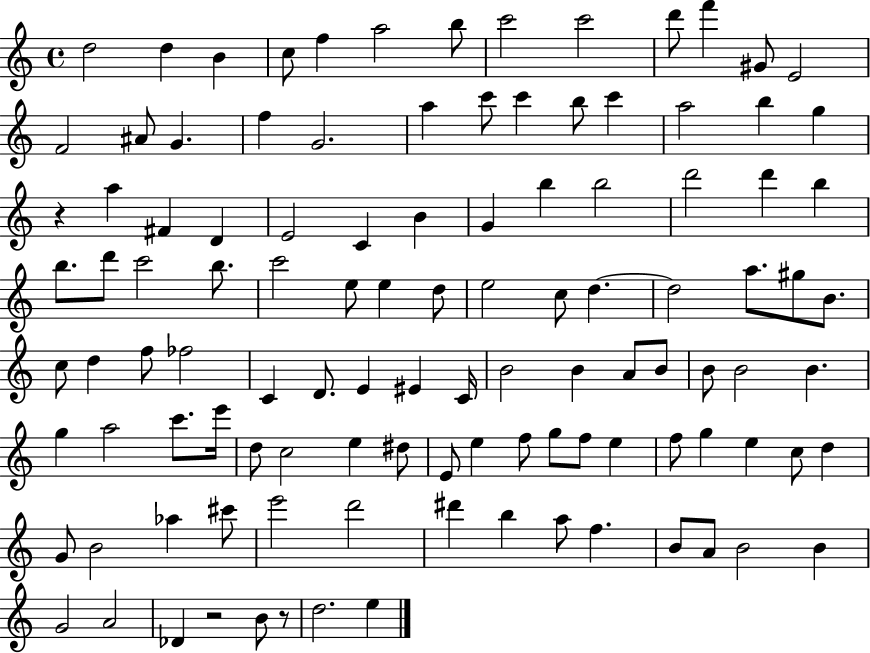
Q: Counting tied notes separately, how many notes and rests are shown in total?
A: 111